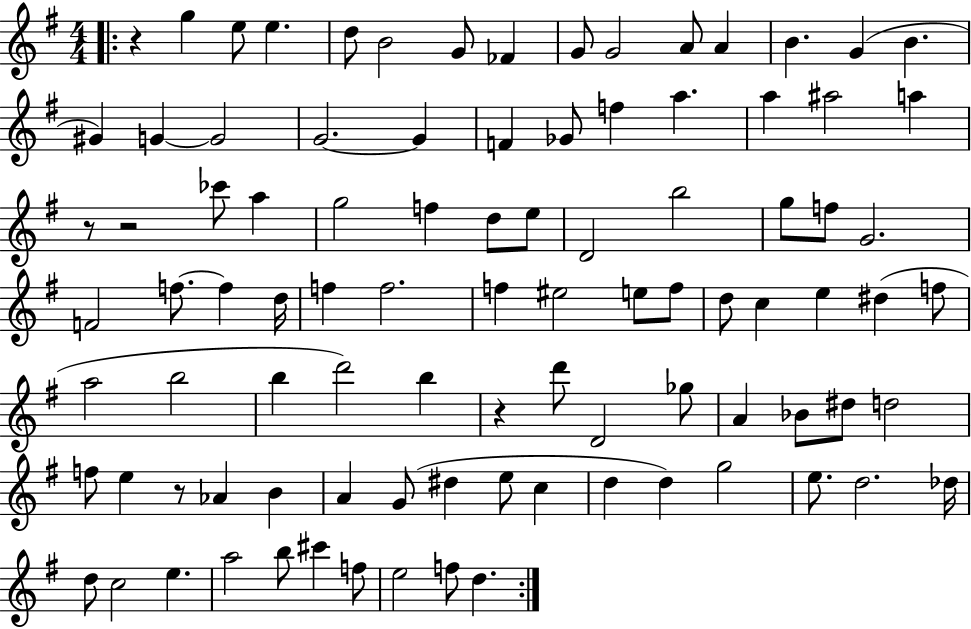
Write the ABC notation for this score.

X:1
T:
M:4/4
L:1/8
K:G
|: z2 g2 e e3 | d B4 G _F2 | G G4 A A2 | B3 (G2 B3 |
^G2) =G2- =G4 | G6- G2 | =F2 _G =f2 a3 | a2 ^a4 =a2 |
z z4 _c' a2 | g4 =f2 d e | D4 b4 | g =f G6 |
=F4 =f3/2- =f2 d/2 | =f2 =f6 | =f2 ^e4 =e =f | d c2 e2 (^d2 =f |
a4 b4 | b2 d'4) b2 | z2 d' D4 _g | A2 _B ^d =d4 |
=f e2 z _A2 B2 | A2 (G ^d2 e c2 | d2 d2) g4 | e3/2 d6 _d/2 |
d c4 e3 | a4 b ^c'2 =f | e4 =f d3 :|